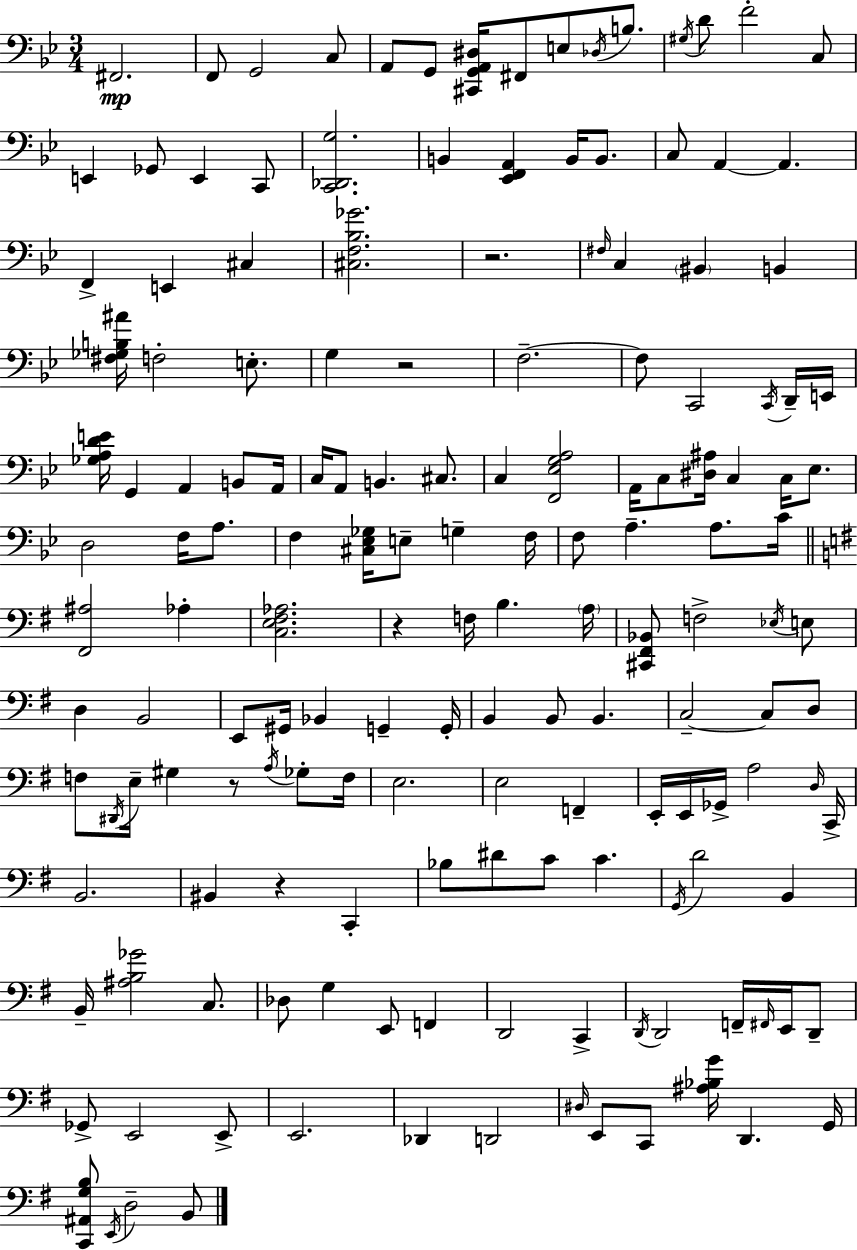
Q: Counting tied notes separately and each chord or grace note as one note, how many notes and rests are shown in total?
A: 159